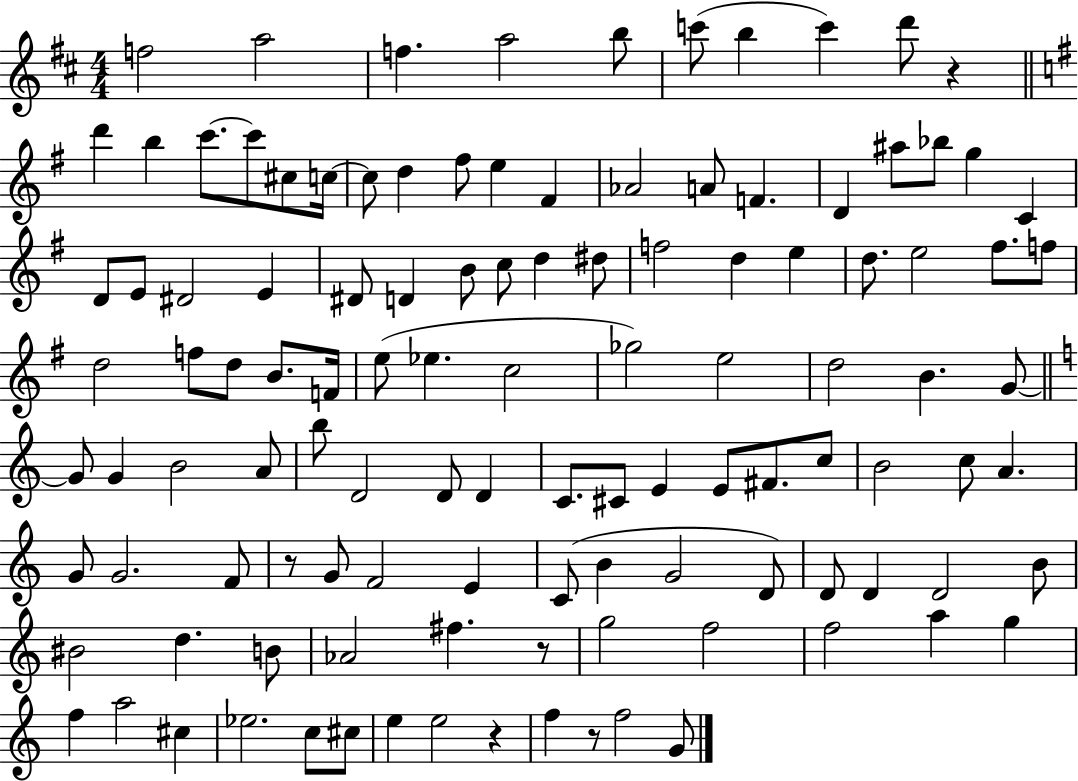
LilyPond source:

{
  \clef treble
  \numericTimeSignature
  \time 4/4
  \key d \major
  f''2 a''2 | f''4. a''2 b''8 | c'''8( b''4 c'''4) d'''8 r4 | \bar "||" \break \key e \minor d'''4 b''4 c'''8.~ c'''8 cis''8 c''16~ | c''8 d''4 fis''8 e''4 fis'4 | aes'2 a'8 f'4. | d'4 ais''8 bes''8 g''4 c'4 | \break d'8 e'8 dis'2 e'4 | dis'8 d'4 b'8 c''8 d''4 dis''8 | f''2 d''4 e''4 | d''8. e''2 fis''8. f''8 | \break d''2 f''8 d''8 b'8. f'16 | e''8( ees''4. c''2 | ges''2) e''2 | d''2 b'4. g'8~ | \break \bar "||" \break \key c \major g'8 g'4 b'2 a'8 | b''8 d'2 d'8 d'4 | c'8. cis'8 e'4 e'8 fis'8. c''8 | b'2 c''8 a'4. | \break g'8 g'2. f'8 | r8 g'8 f'2 e'4 | c'8( b'4 g'2 d'8) | d'8 d'4 d'2 b'8 | \break bis'2 d''4. b'8 | aes'2 fis''4. r8 | g''2 f''2 | f''2 a''4 g''4 | \break f''4 a''2 cis''4 | ees''2. c''8 cis''8 | e''4 e''2 r4 | f''4 r8 f''2 g'8 | \break \bar "|."
}